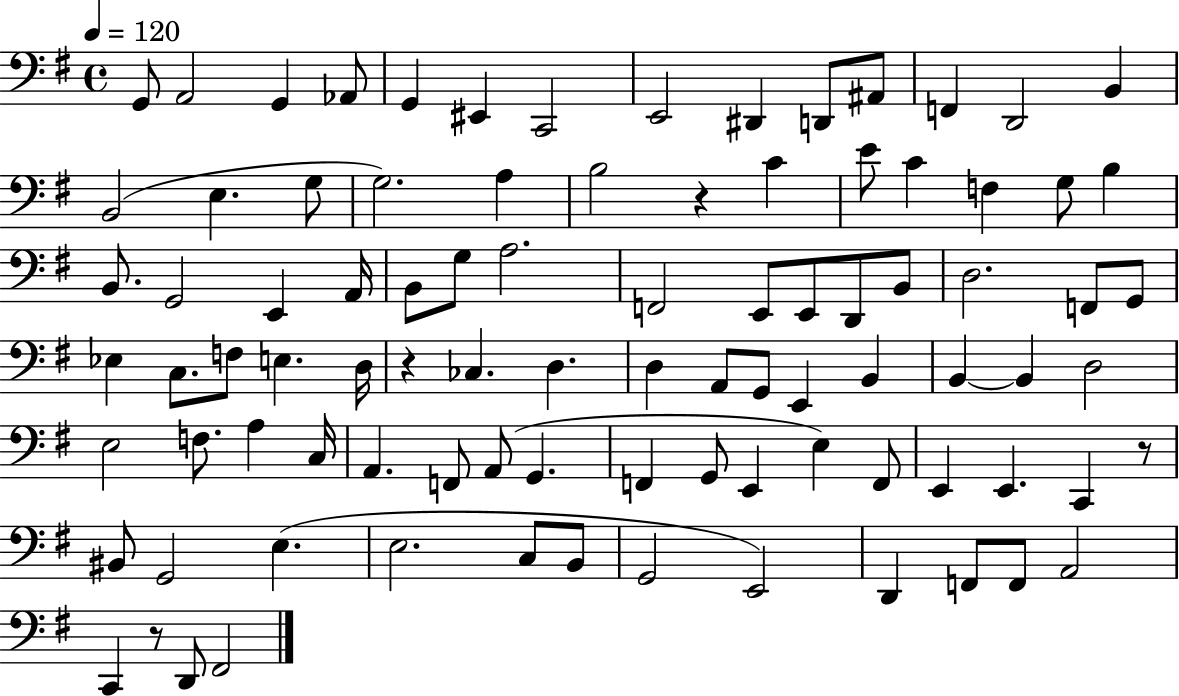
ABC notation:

X:1
T:
M:C
L:1/8
Q:1/4=120
K:G clef=bass
G,, A,,4 G,,2 _A,, | G,,2 ^E,,2 C,,4 | E,,4 ^D,,2 =D,, ^A,, | =F,,2 D,,4 B,,2 |
(B,,4 E,3 G, | G,6) A,2 | B,4 z2 C2 | E C2 =F,2 G, B,2 |
B,,3/2 G,,4 E,,2 A,,/2 | B,, G, A,6 | =F,,4 E,, E,, D,, B,, | D,6 =F,, G,, |
_E,2 C,3/2 =F, =E,3 D,/2 | z2 _C,3 D,3 | D,2 A,, G,, E,,2 B,,2 | B,,2- B,,2 D,4 |
E,4 =F,3/2 A,2 C,/2 | A,,3 =F,, (A,, G,,3 | =F,,2 G,, E,,2 E,2) =F,, | E,,2 E,,3 C,,2 z |
^B,, G,,4 (E,3 | E,6 C, B,, | G,,4 E,,4) | D,,2 =F,, =F,, A,,4 |
C,,2 z D,, F,,4 |]